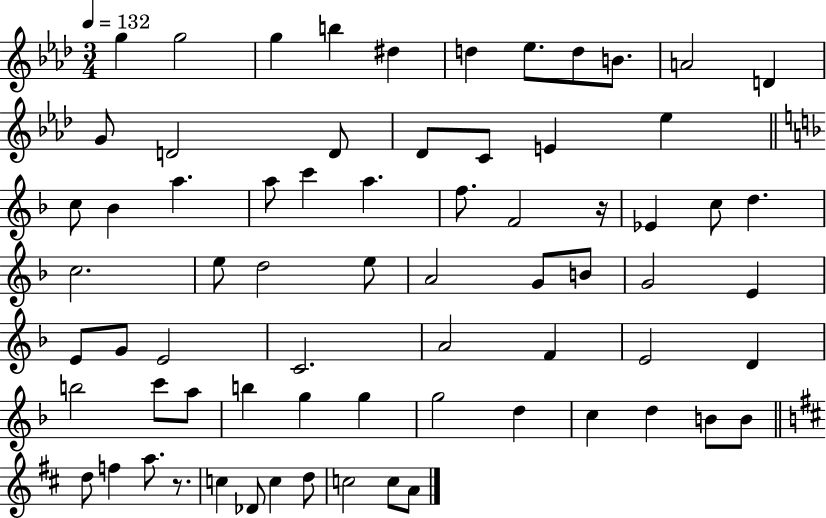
{
  \clef treble
  \numericTimeSignature
  \time 3/4
  \key aes \major
  \tempo 4 = 132
  g''4 g''2 | g''4 b''4 dis''4 | d''4 ees''8. d''8 b'8. | a'2 d'4 | \break g'8 d'2 d'8 | des'8 c'8 e'4 ees''4 | \bar "||" \break \key f \major c''8 bes'4 a''4. | a''8 c'''4 a''4. | f''8. f'2 r16 | ees'4 c''8 d''4. | \break c''2. | e''8 d''2 e''8 | a'2 g'8 b'8 | g'2 e'4 | \break e'8 g'8 e'2 | c'2. | a'2 f'4 | e'2 d'4 | \break b''2 c'''8 a''8 | b''4 g''4 g''4 | g''2 d''4 | c''4 d''4 b'8 b'8 | \break \bar "||" \break \key d \major d''8 f''4 a''8. r8. | c''4 des'8 c''4 d''8 | c''2 c''8 a'8 | \bar "|."
}